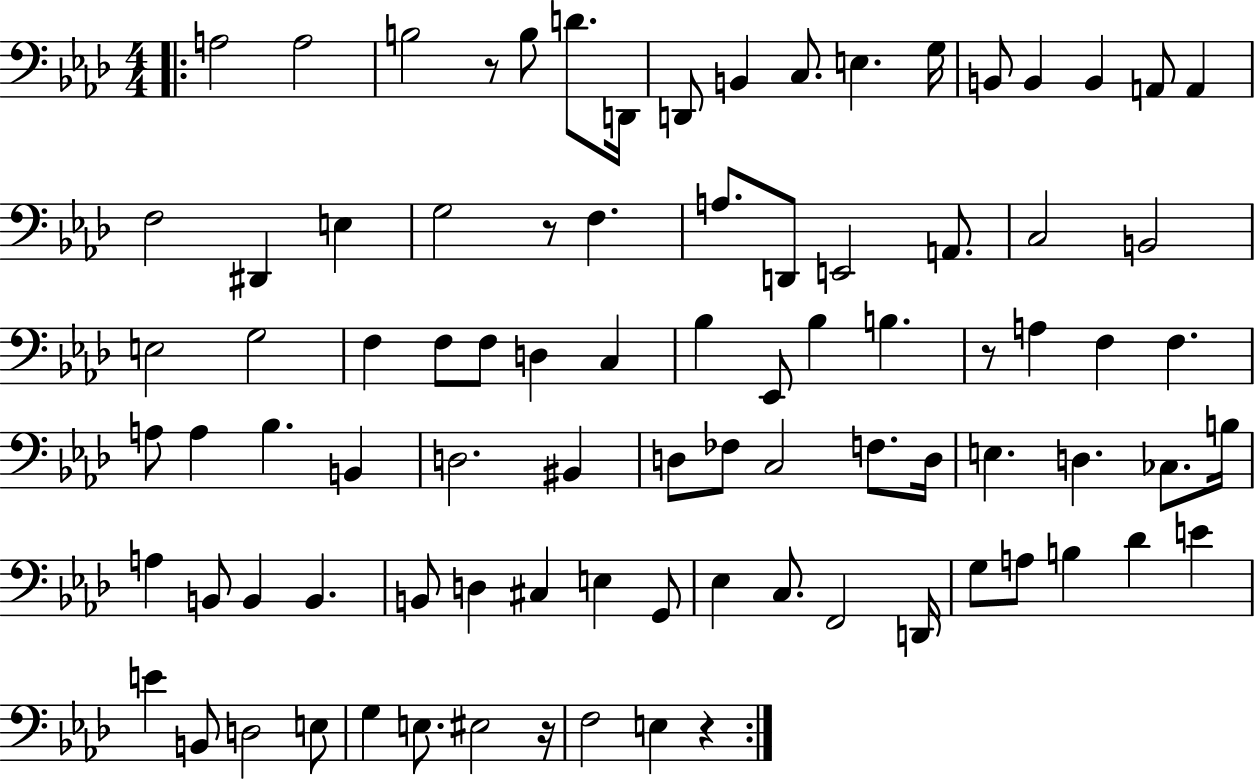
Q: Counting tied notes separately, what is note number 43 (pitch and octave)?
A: A3